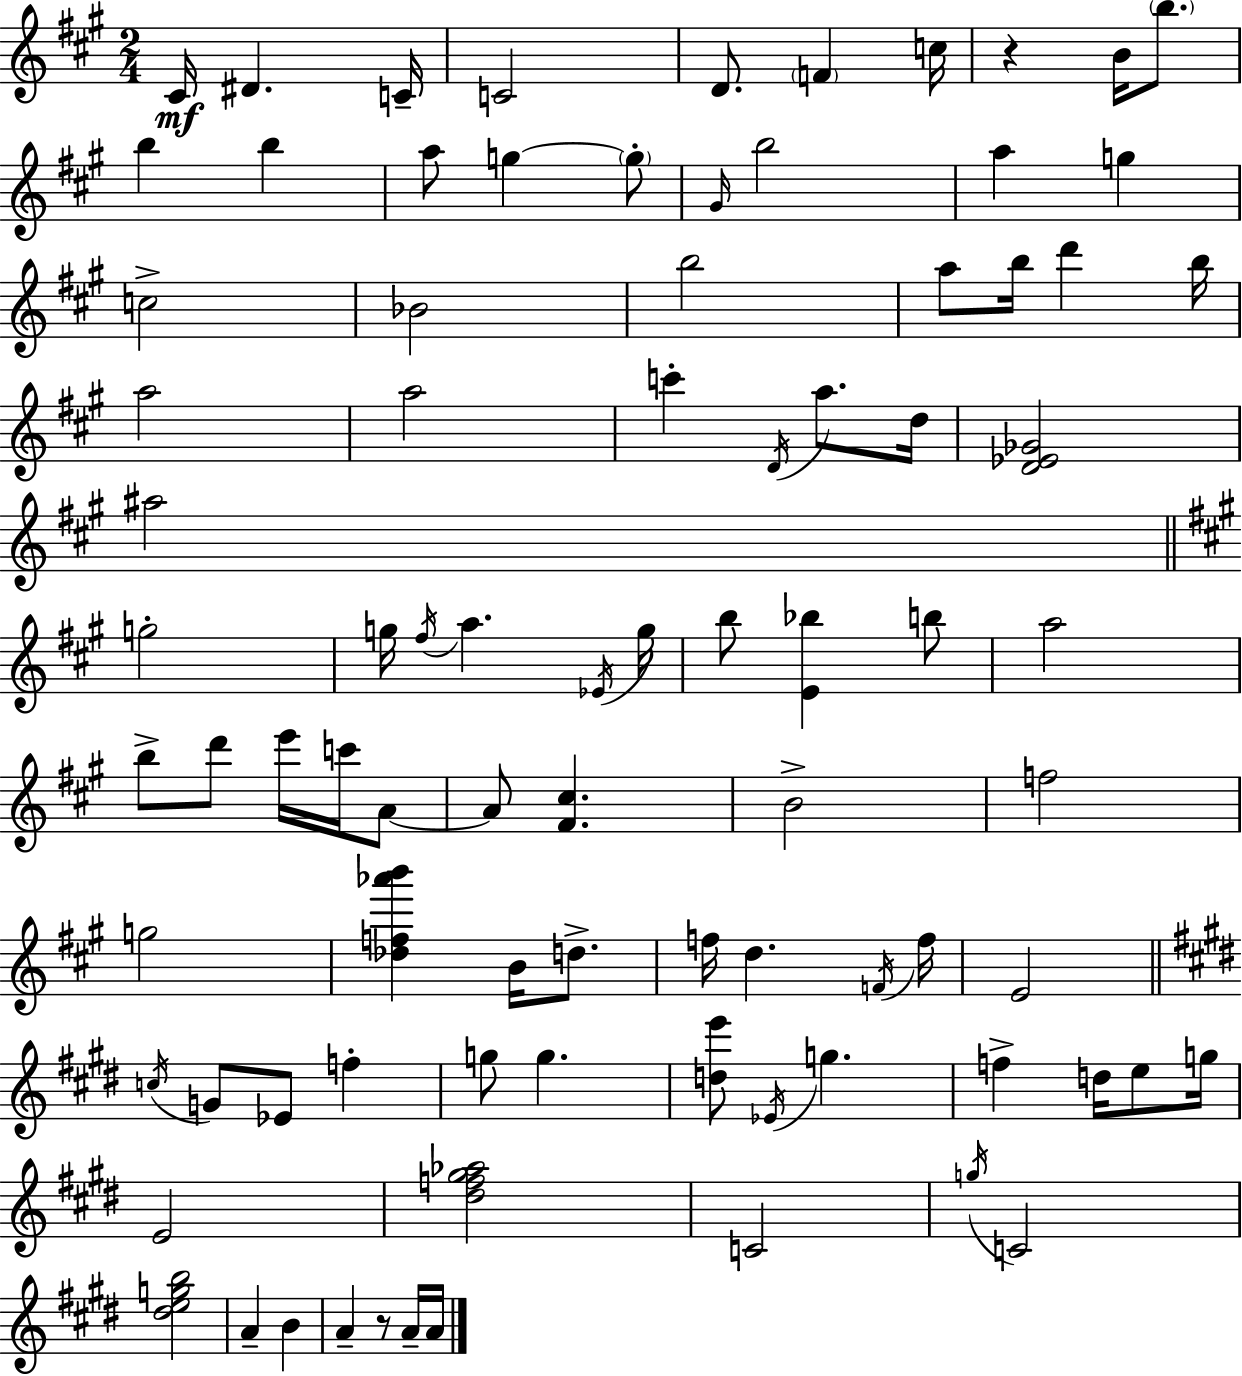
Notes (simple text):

C#4/s D#4/q. C4/s C4/h D4/e. F4/q C5/s R/q B4/s B5/e. B5/q B5/q A5/e G5/q G5/e {G#4/s} B5/h A5/q G5/q C5/h Bb4/h B5/h A5/e B5/s D6/q B5/s A5/h A5/h C6/q {D4/s} A5/e. D5/s [D4,Eb4,Gb4]/h A#5/h G5/h G5/s {F#5/s} A5/q. {Eb4/s} G5/s B5/e [E4,Bb5]/q B5/e A5/h B5/e D6/e E6/s C6/s A4/e A4/e [F#4,C#5]/q. B4/h F5/h G5/h [Db5,F5,Ab6,B6]/q B4/s D5/e. F5/s D5/q. {F4/s} F5/s E4/h {C5/s} G4/e Eb4/e F5/q G5/e G5/q. [D5,E6]/e {Eb4/s} G5/q. F5/q D5/s E5/e G5/s E4/h [D#5,F5,G#5,Ab5]/h C4/h {G5/s} C4/h [D#5,E5,G5,B5]/h A4/q B4/q A4/q R/e A4/s A4/s